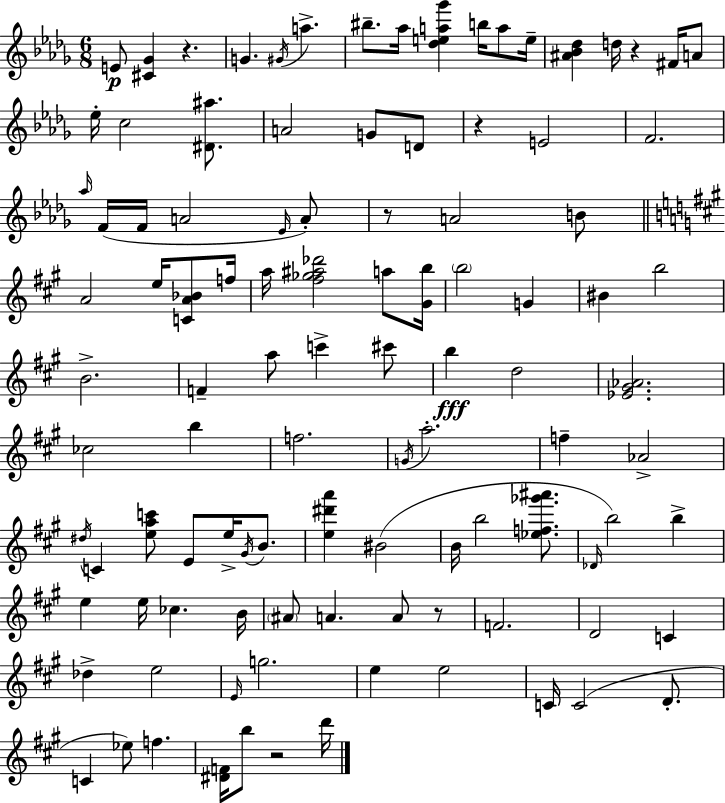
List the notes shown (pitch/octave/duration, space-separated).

E4/e [C#4,Gb4]/q R/q. G4/q. {G#4/s} A5/q. B#5/e. Ab5/s [Db5,E5,A5,Gb6]/q B5/s A5/e E5/s [A#4,Bb4,Db5]/q D5/s R/q F#4/s A4/e Eb5/s C5/h [D#4,A#5]/e. A4/h G4/e D4/e R/q E4/h F4/h. {Ab5/s} F4/s F4/s A4/h {Eb4/s} A4/e R/e A4/h B4/e A4/h E5/s [C4,A4,Bb4]/e F5/s A5/s [F#5,Gb5,A#5,Db6]/h A5/e [G#4,B5]/s B5/h G4/q B#4/q B5/h B4/h. F4/q A5/e C6/q C#6/e B5/q D5/h [Eb4,G#4,Ab4]/h. Cb5/h B5/q F5/h. {G4/s} A5/h. F5/q Ab4/h {D#5/s} C4/q [E5,A5,C6]/e E4/e E5/s {G#4/s} B4/e. [E5,D#6,A6]/q B#4/h B4/s B5/h [Eb5,F5,Gb6,A#6]/e. {Db4/s} B5/h B5/q E5/q E5/s Cb5/q. B4/s A#4/e A4/q. A4/e R/e F4/h. D4/h C4/q Db5/q E5/h {E4/s} G5/h. E5/q E5/h C4/s C4/h D4/e. C4/q Eb5/e F5/q. [D#4,F4]/s B5/e R/h D6/s